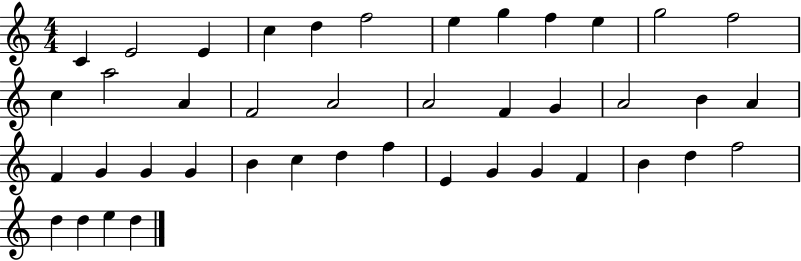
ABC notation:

X:1
T:
M:4/4
L:1/8
K:C
C2 E4 E2 | c2 d2 f4 | e2 g2 f2 e2 | g4 f4 |
c2 a4 A2 | F4 A4 | A4 F2 G2 | A4 B2 A2 |
F2 G2 G2 G2 | B2 c2 d2 f2 | E2 G2 G2 F2 | B2 d2 f4 |
d2 d2 e2 d2 |]